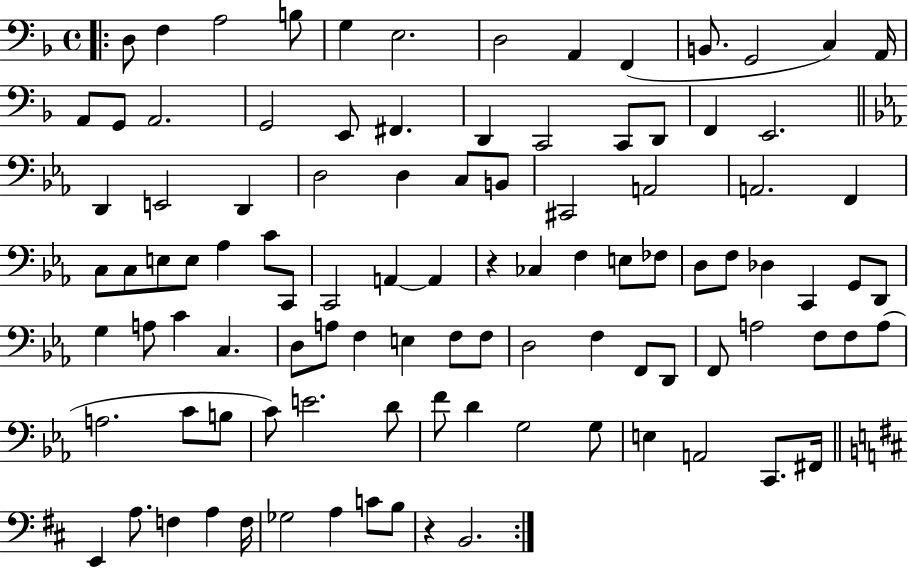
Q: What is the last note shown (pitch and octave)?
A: B2